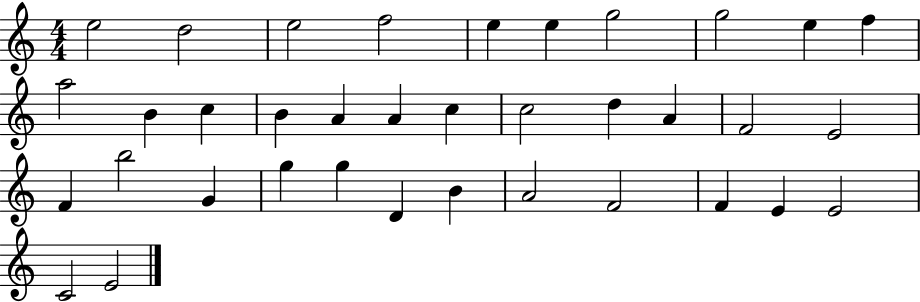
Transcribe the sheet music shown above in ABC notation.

X:1
T:
M:4/4
L:1/8
K:C
e4 d4 | e4 f4 | e2 e2 g4 | g4 e2 f2 |
a4 B2 c2 | B2 A2 A2 c2 | c4 d2 A2 | F4 E4 |
F2 b4 G2 | g2 g2 D2 B2 | A4 F4 | F2 E2 E4 |
C4 E4 |]